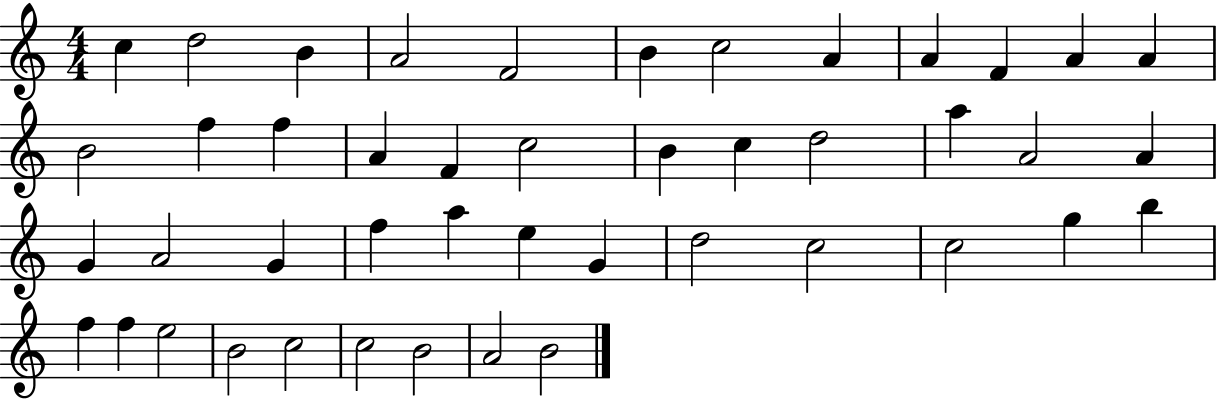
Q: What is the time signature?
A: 4/4